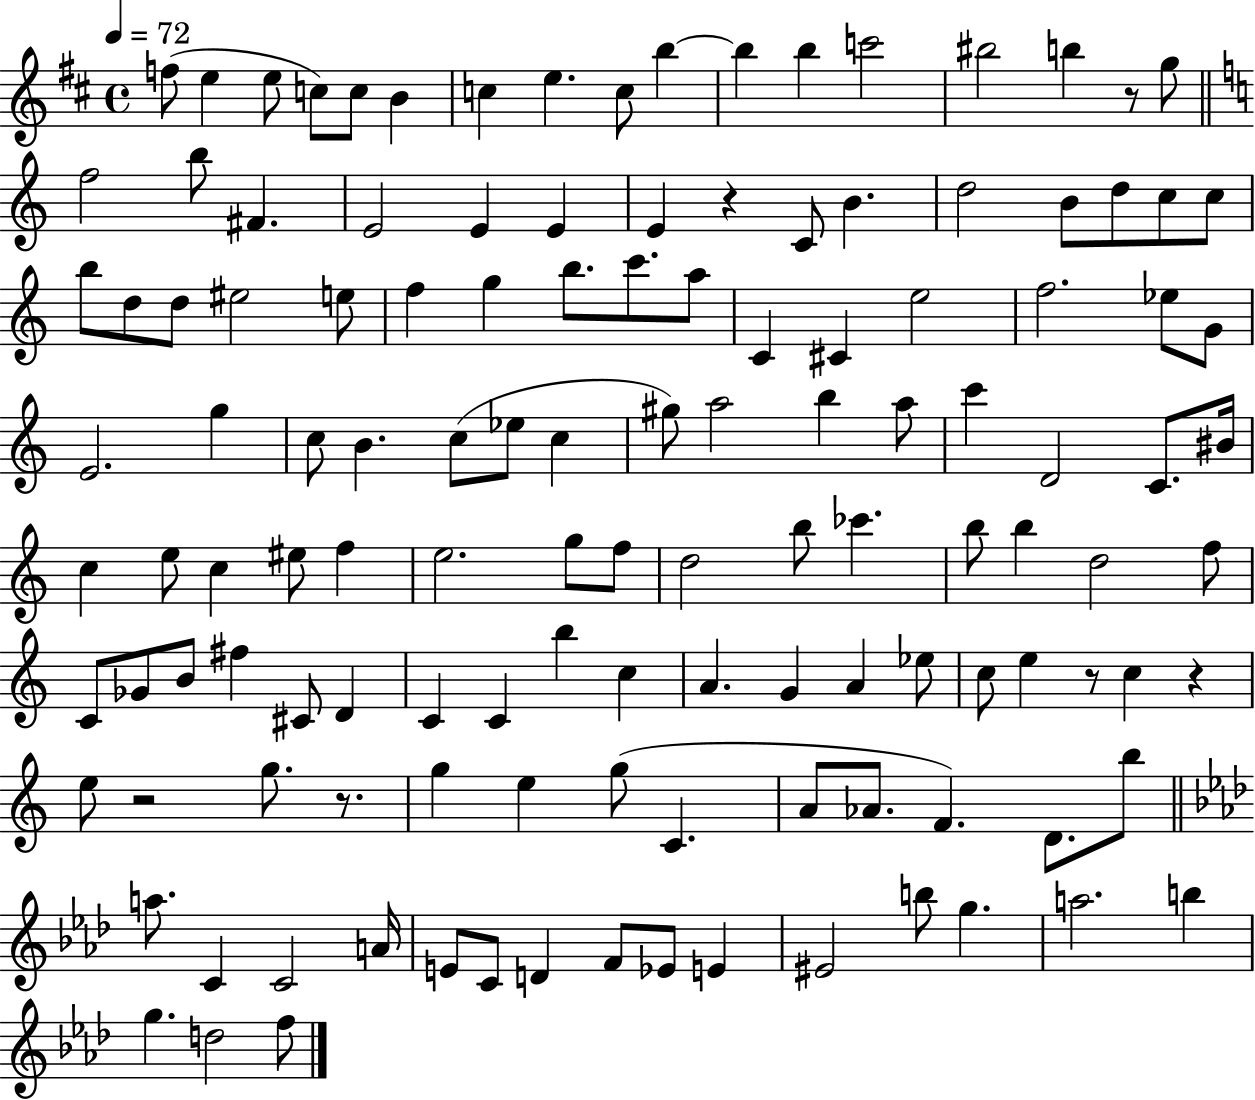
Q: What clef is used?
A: treble